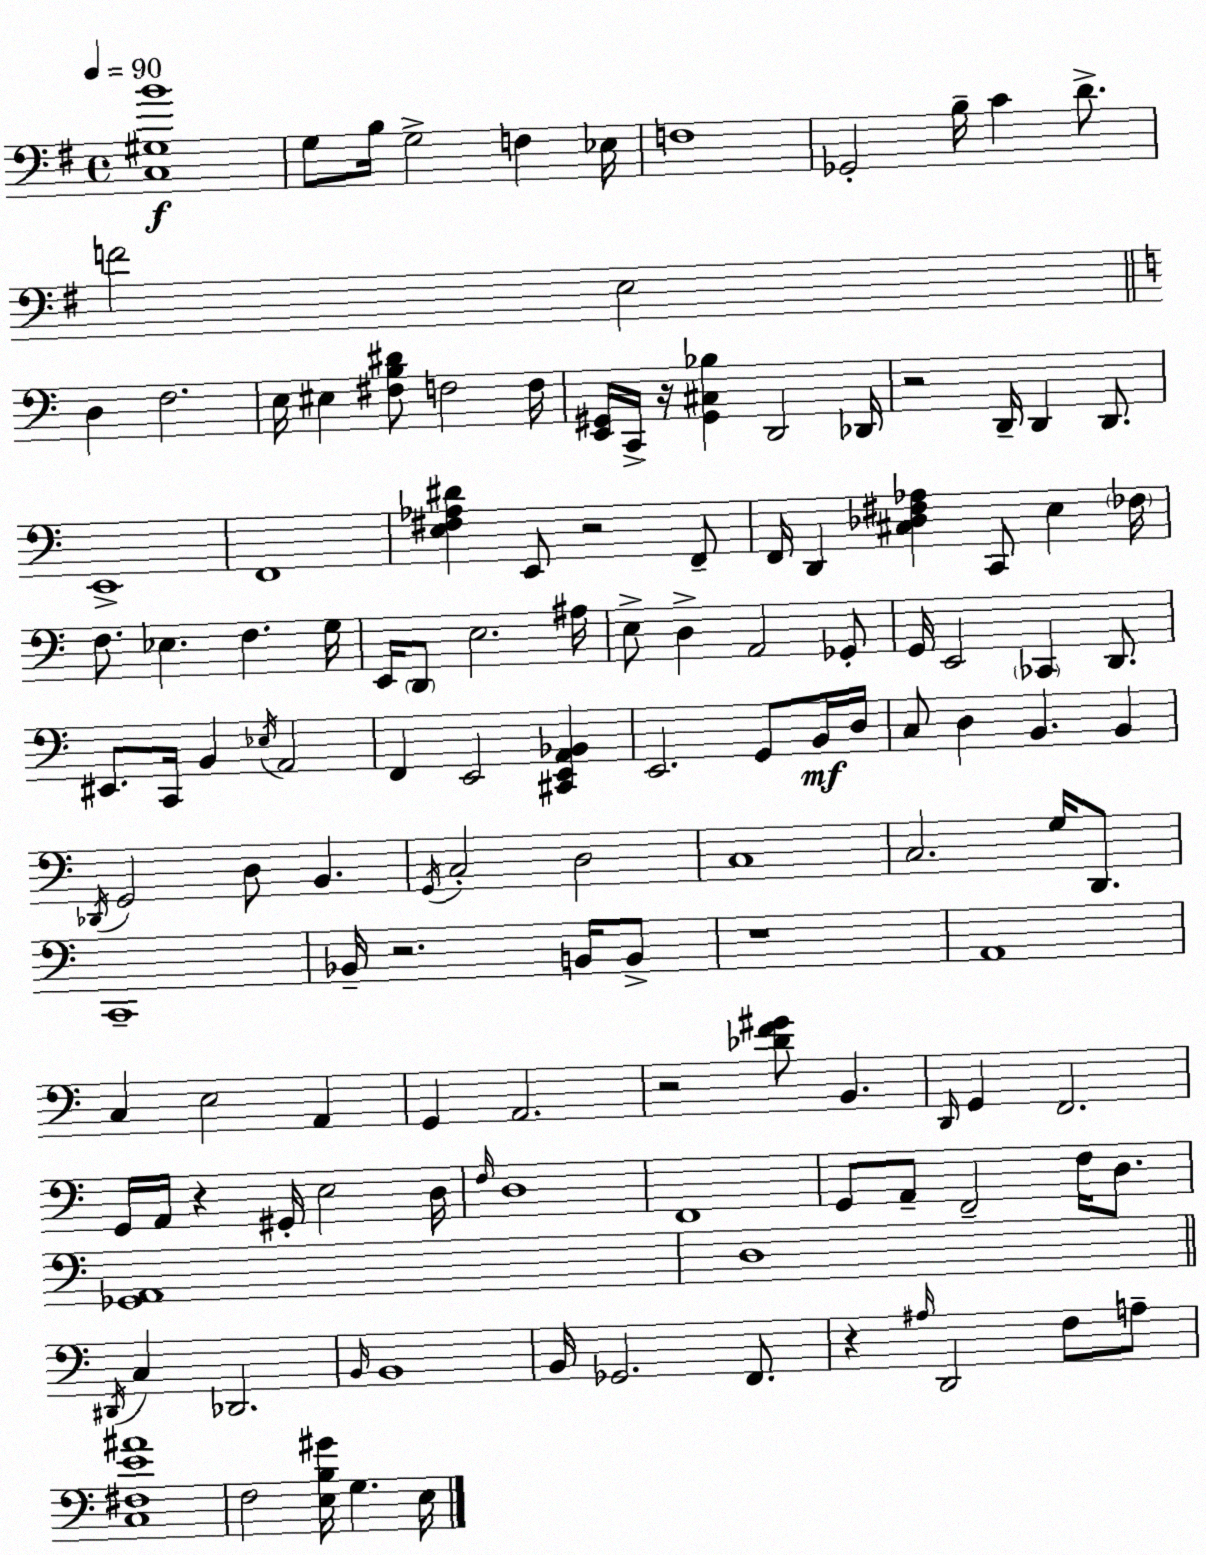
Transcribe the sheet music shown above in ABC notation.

X:1
T:
M:C
L:1/8
Q:1/4=90
K:G clef=bass
!f![C,^G,B]8 | G, B,/2 !accent!G,4 =F,2 _E,/2 | =F,8 | ._G,,4 !tenuto!B,/2 C2 !accent!D3/2 |
=F4 E,4 ||
K:C clef=bass
D,2 F,6 | E,/2 ^E,2 [^F,B,^D] =F,4 =F,/2 | [E,,^G,,]/2 !accent!C,,/2 z/2 [^G,,^C,_B,]2 D,,4 _D,,/2 | z4 !tenuto!D,,/2 D,,2 D,,3/2 |
!accent!E,,8 | F,,8 | [E,^F,_A,^D]2 E,, z4 !tenuto!=F,, | F,,/2 D,,2 [^C,_D,^F,_A,]2 =C,, E,2 _F,/2 |
F,3/2 _E,3 F,3 G,/2 | E,,/2 D,, E,6 ^A,/2 | !accent!E, !accent!D,2 A,,4 ._G,, | G,,/2 E,,4 _C,,2 D,,3/2 |
^E,,3/2 C,,/2 B,,2 {/_E,/2} A,,4 | F,,2 E,,4 [^C,,E,,A,,_B,,]2 | E,,6 G,, !mf!B,,/2 D,/2 | C, D,2 B,,3 B,,2 |
{/_D,,/2} G,,4 =D, B,,3 | {/G,,/2} .C,4 D,4 | C,8 | C,6 G,/2 D,,3/2 |
!tenuto!C,,8 | !tenuto!_B,,/2 z6 =B,,/2 !accent!=B,, | z8 | A,,8 |
C,2 E,4 A,,2 | G,,2 A,,6 | z4 [_DF^G] B,,3 | {D,,/2} G,,2 F,,6 |
G,,/2 A,,/2 z2 .^G,,/2 E,4 D,/2 | {F,/2} D,8 | F,,8 | G,, !tenuto!A,, !tenuto!F,,4 F,/2 D,3/2 |
[_G,,A,,]8 | D,8 ||
K:C clef=bass
{/^D,,/2} C,2 _D,,6 | {B,,/2} B,,8 | B,,/2 _G,,6 F,,3/2 | z2 {^A,/2} D,,4 F, !tenuto!=A, |
[C,^F,E^A]8 | F,4 [E,B,^G]/2 =G,3 E,/2 |]